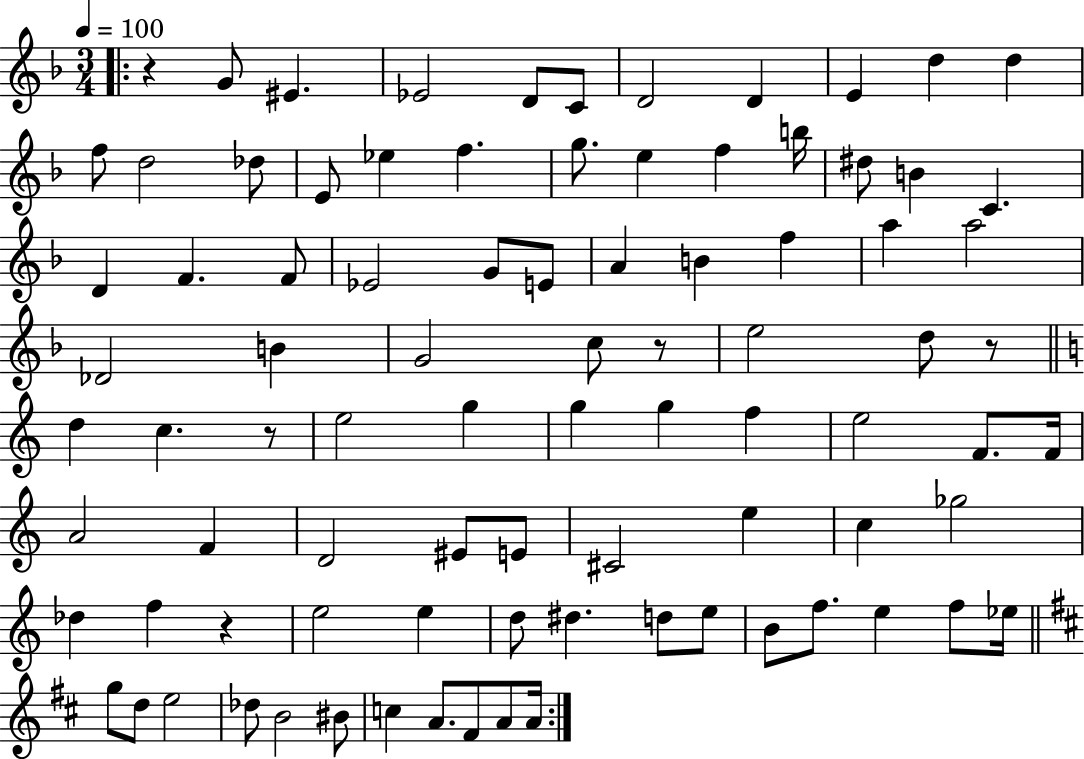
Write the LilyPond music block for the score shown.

{
  \clef treble
  \numericTimeSignature
  \time 3/4
  \key f \major
  \tempo 4 = 100
  \repeat volta 2 { \bar ".|:" r4 g'8 eis'4. | ees'2 d'8 c'8 | d'2 d'4 | e'4 d''4 d''4 | \break f''8 d''2 des''8 | e'8 ees''4 f''4. | g''8. e''4 f''4 b''16 | dis''8 b'4 c'4. | \break d'4 f'4. f'8 | ees'2 g'8 e'8 | a'4 b'4 f''4 | a''4 a''2 | \break des'2 b'4 | g'2 c''8 r8 | e''2 d''8 r8 | \bar "||" \break \key c \major d''4 c''4. r8 | e''2 g''4 | g''4 g''4 f''4 | e''2 f'8. f'16 | \break a'2 f'4 | d'2 eis'8 e'8 | cis'2 e''4 | c''4 ges''2 | \break des''4 f''4 r4 | e''2 e''4 | d''8 dis''4. d''8 e''8 | b'8 f''8. e''4 f''8 ees''16 | \break \bar "||" \break \key b \minor g''8 d''8 e''2 | des''8 b'2 bis'8 | c''4 a'8. fis'8 a'8 a'16 | }
}